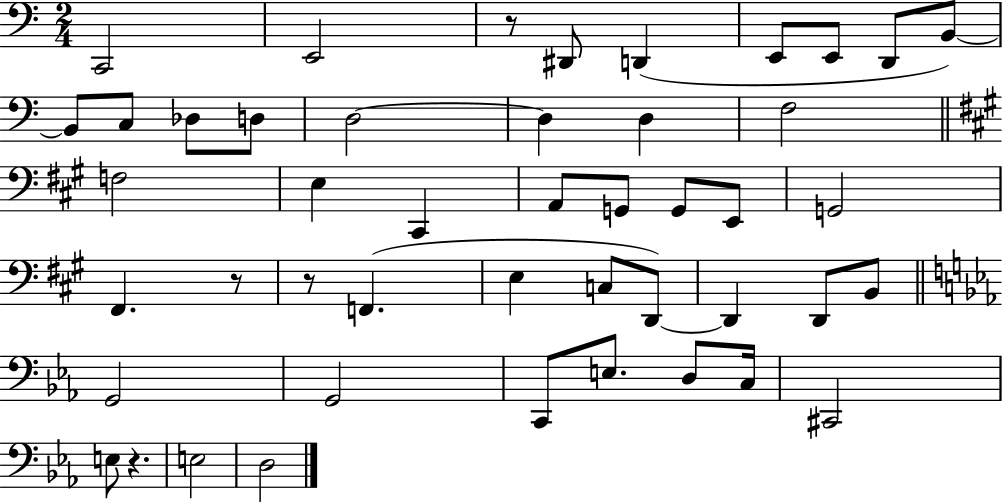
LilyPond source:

{
  \clef bass
  \numericTimeSignature
  \time 2/4
  \key c \major
  c,2 | e,2 | r8 dis,8 d,4( | e,8 e,8 d,8 b,8~) | \break b,8 c8 des8 d8 | d2~ | d4 d4 | f2 | \break \bar "||" \break \key a \major f2 | e4 cis,4 | a,8 g,8 g,8 e,8 | g,2 | \break fis,4. r8 | r8 f,4.( | e4 c8 d,8~) | d,4 d,8 b,8 | \break \bar "||" \break \key ees \major g,2 | g,2 | c,8 e8. d8 c16 | cis,2 | \break e8 r4. | e2 | d2 | \bar "|."
}